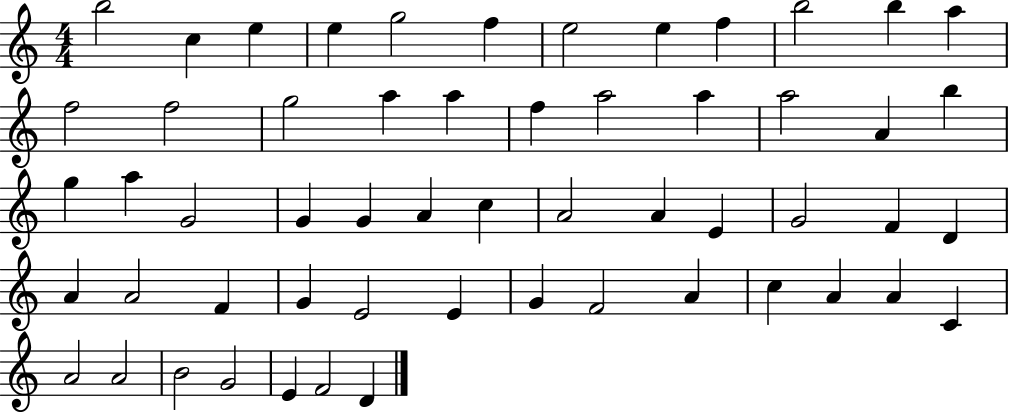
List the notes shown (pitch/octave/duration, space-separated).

B5/h C5/q E5/q E5/q G5/h F5/q E5/h E5/q F5/q B5/h B5/q A5/q F5/h F5/h G5/h A5/q A5/q F5/q A5/h A5/q A5/h A4/q B5/q G5/q A5/q G4/h G4/q G4/q A4/q C5/q A4/h A4/q E4/q G4/h F4/q D4/q A4/q A4/h F4/q G4/q E4/h E4/q G4/q F4/h A4/q C5/q A4/q A4/q C4/q A4/h A4/h B4/h G4/h E4/q F4/h D4/q